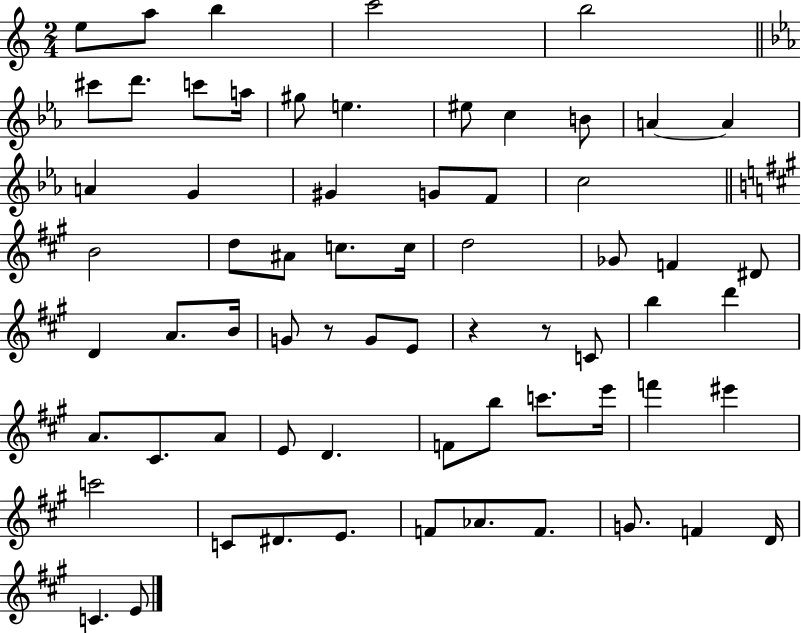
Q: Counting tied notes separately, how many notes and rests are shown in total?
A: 66